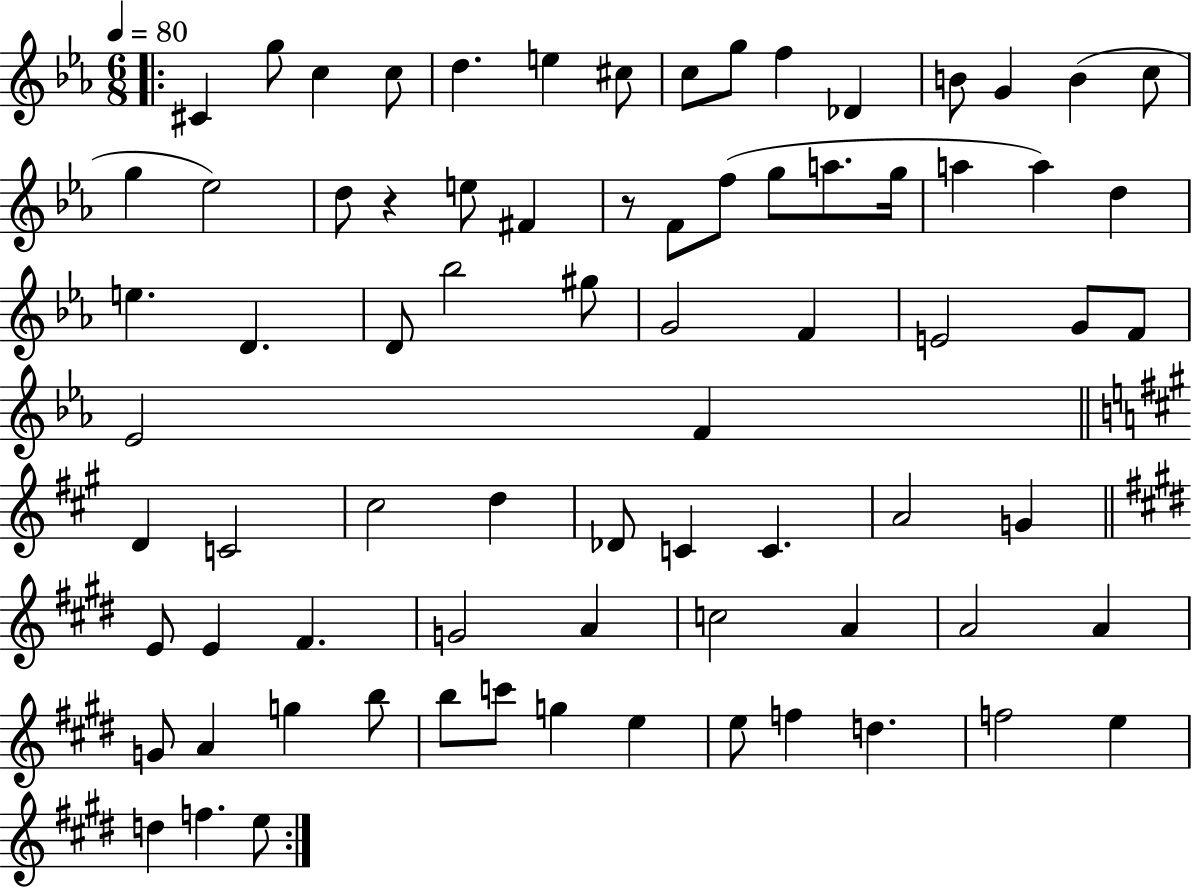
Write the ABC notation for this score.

X:1
T:
M:6/8
L:1/8
Q:1/4=80
K:Eb
|: ^C2 g =c2 =c | d3 =e2 ^c | c g f2 _D2 | =B G2 (=B2 c |
g2 e4) | d z2 =e ^F2 | z F (f g =a3/2 g/2 | =a2 =a2) d2 |
=e3 D3 | D b4 ^g | G4 F2 | =E4 G F |
E4 F2 ||
K:A
D2 =C4 | c4 d2 | _D =C2 =C3 | A4 =G2 ||
K:E
E E2 F3 | =G4 A2 | =c4 A2 | A4 A2 |
=G A2 =g2 b | b =c' =g2 e2 | e =f2 =d3 | =f4 e2 |
=d2 =f3 e :|